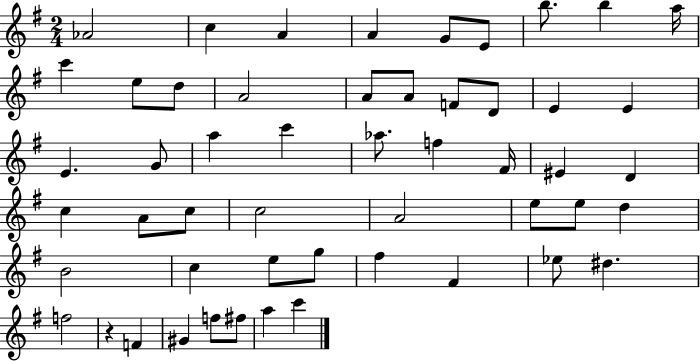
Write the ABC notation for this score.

X:1
T:
M:2/4
L:1/8
K:G
_A4 | c2 A2 | A2 G E | b3/2 b2 a/2 |
c'2 e d | A4 | A A =F D | E2 E2 |
E3 G | a2 c'2 | _a3/2 =f2 ^F/2 | ^E2 D2 |
c2 A c | c4 | A4 | e e d2 |
B4 | c2 e g | f2 F2 | _e ^d3 |
=f4 | z2 =F2 | ^G2 =f ^f | a2 c'2 |]